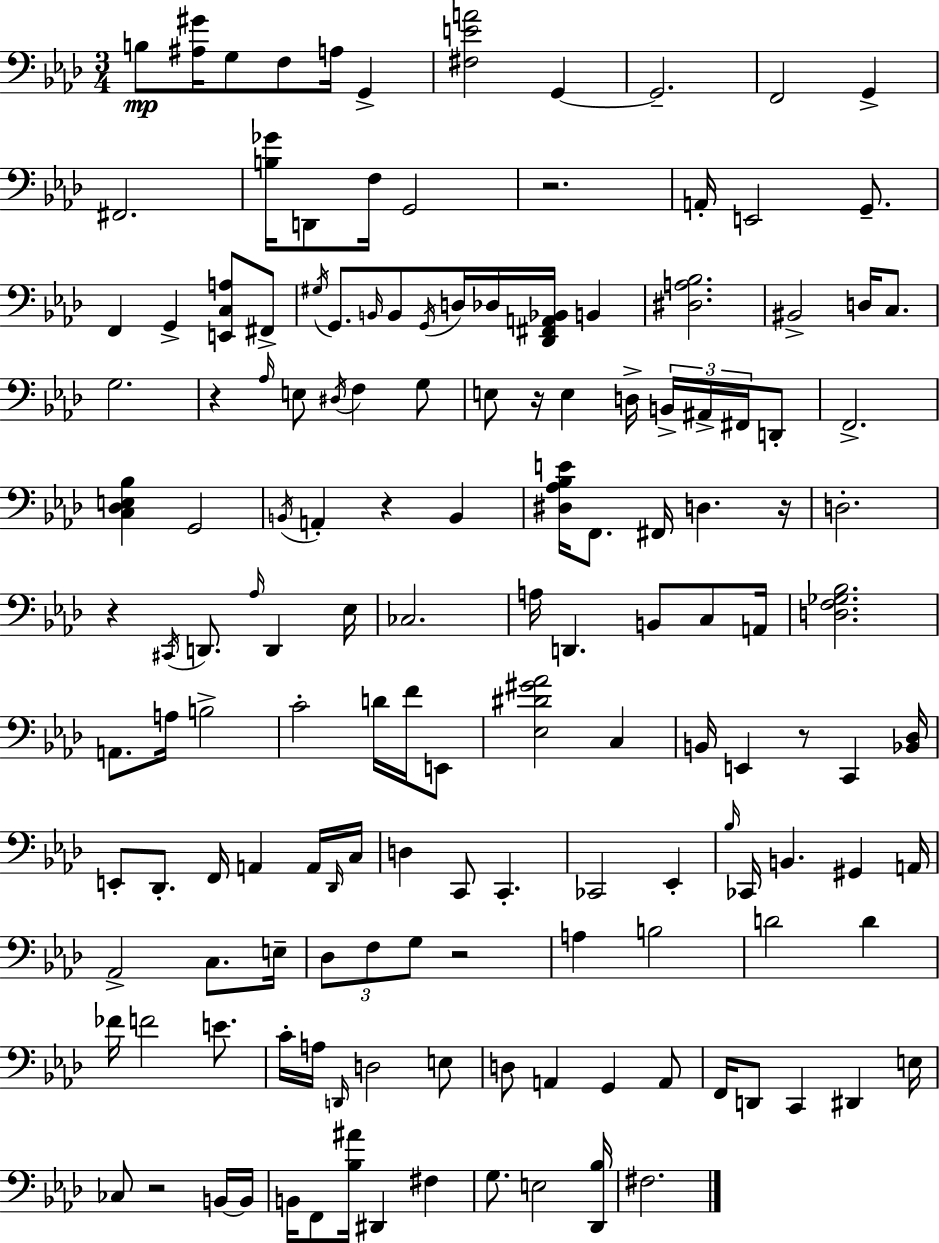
X:1
T:
M:3/4
L:1/8
K:Ab clef=bass
!mp!=B, [^A,^G]/2 =G, F, =A,/2 !accent!=G,,2 | [^F,=E=A]4 G,,2- | !tenuto!G,,6 | F,,4 !accent!G,,2 |
^F,,6 | [=B,_G]/2 =D,, F,/2 =G,,4 | z6 | .=A,,/2 =E,,4 !tenuto!G,,3/2 |
F,,2 !accent!G,,2 [=E,,C,=A,] !accent!^F,, | {/^G,/2} =G,,3/2 {=B,,/2} =B,, {/=G,,/2} =D,/2 _D,/2 [_D,,^F,,=A,,_B,,]/2 =B,,2 | [^D,=A,B,]6 | !accent!^B,,4 =D,/2 C,3/2 |
G,6 | z2 {A,/2} =E, {/^D,/2} F,2 G, | =E, z/2 =E,2 !accent!=D,/2 (3!accent!=B,,/2 !accent!^A,,/2 ^F,,/2 .=D,, | !accent!F,,6 |
[C,D,=E,B,]2 G,,4 | {/=B,,/2} .=A,,2 z2 =B,,2 | [^D,A,B,=E]/2 F,,3/2 ^F,,/2 =D,3 z/2 | .=D,6 |
z2 {/^C,,/2} =D,,3/2 {A,/2} =D,,2 E,/2 | _C,6 | =A,/2 =D,,3 =B,, C, =A,,/2 | [=D,F,_G,B,]6 |
=A,,3/2 =A,/2 !accent!=B,4 | .C4 =D/2 F/2 =E,, | [E,^D^GA]4 C,2 | =B,,/2 =E,,2 z C,,2 [_B,,D,]/2 |
.=E,, .D,,3/2 F,,/2 =A,,2 =A,,/2 {D,,/2} C,/2 | =D,2 C,, .C,,3 | _C,,4 .E,,2 | {B,/2} _C,,/2 =B,,3 ^G,,2 =A,,/2 |
!accent!A,,4 C,3/2 !tenuto!=E,/2 | (3D, F, G, z4 | =A,2 =B,4 | =D4 =D2 |
_F/2 =F4 =E3/2 | .C/2 =A,/2 {=D,,/2} =D,4 =E, | =D, =A,,2 G,,2 =A,, | F,,/2 =D,, C,,2 ^D,,2 =E,/2 |
_C, z4 =B,,/2- =B,,/2 | =B,,/2 F,, [_B,^A]/2 ^D,,2 ^F,2 | G,3/2 =E,4 [D,,B,]/2 | ^F,6 |]